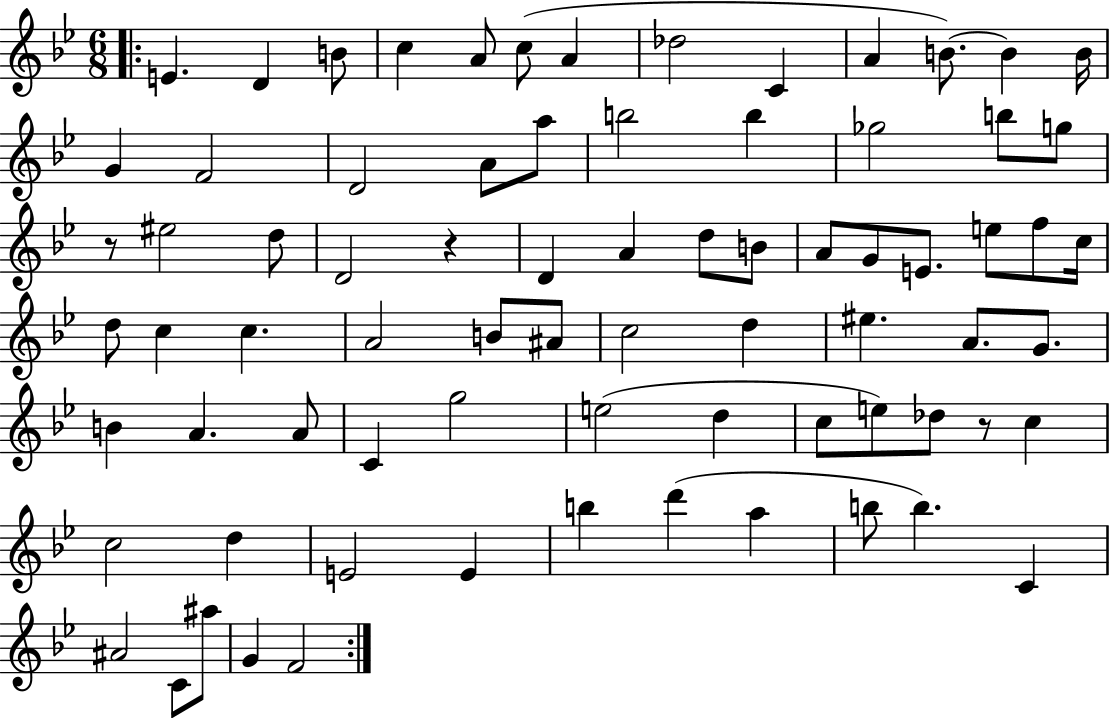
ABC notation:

X:1
T:
M:6/8
L:1/8
K:Bb
|: =E3 D2 =B | c2 A (c A2 | _d4 C2 | A2 =B3/2-) =B2 =B/2 |
G2 F4 | D4 A a | =b4 =b2 | _g4 =b =g |
z ^e4 d | D4 z2 | D2 A2 d =B | A G =E3/2 =e f c/2 |
d c2 c3 | A4 =B ^A | c4 d2 | ^e3 A3/2 G3/2 |
=B2 A3 A | C2 g4 | (=e4 d2 | c =e) _d z c2 |
c4 d2 | =E4 =E2 | =b2 (d'2 a2 | =b =b3) C2 |
^A4 C ^a | G2 F4 :|